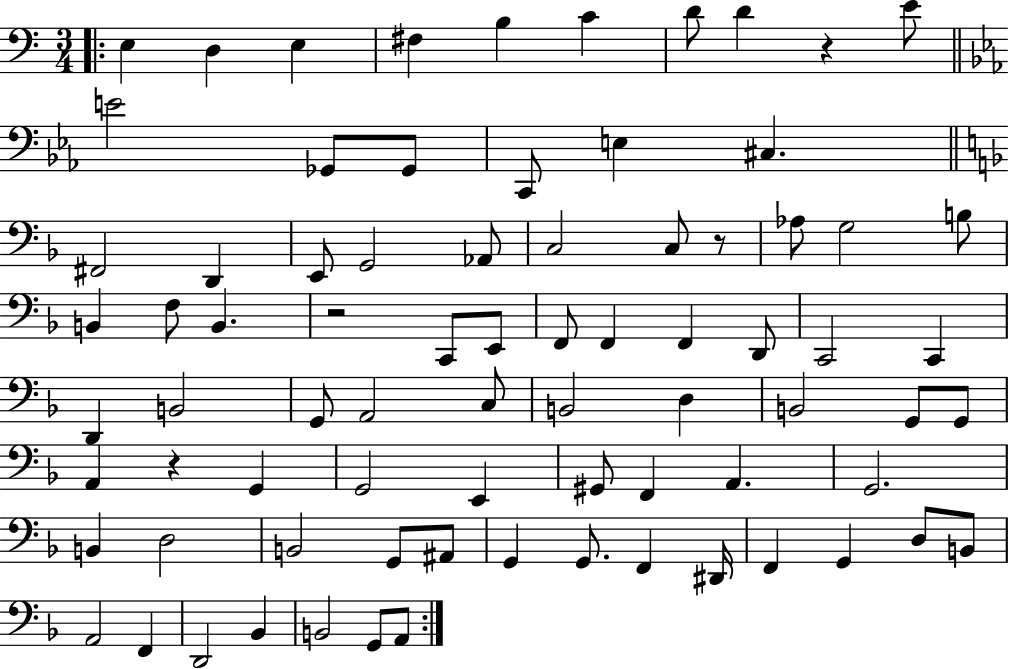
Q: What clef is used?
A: bass